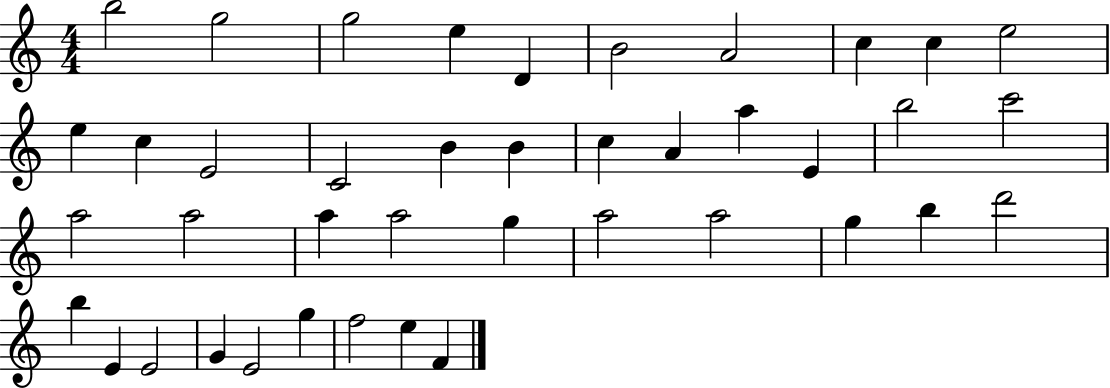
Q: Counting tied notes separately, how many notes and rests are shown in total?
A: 41